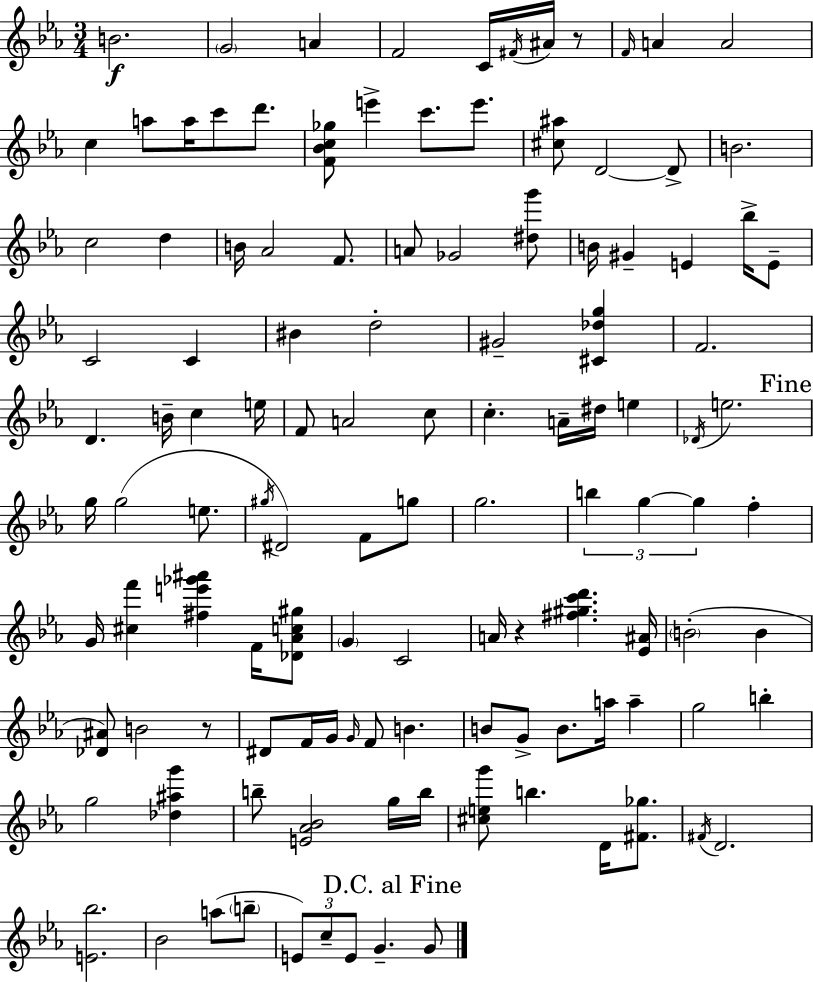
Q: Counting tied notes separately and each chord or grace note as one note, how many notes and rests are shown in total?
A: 119